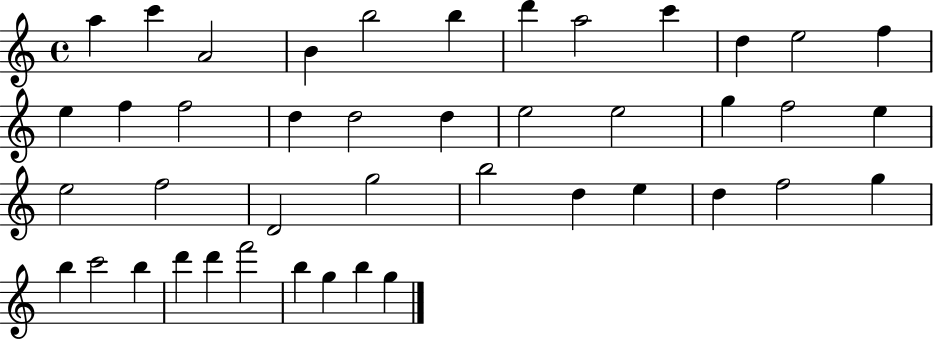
{
  \clef treble
  \time 4/4
  \defaultTimeSignature
  \key c \major
  a''4 c'''4 a'2 | b'4 b''2 b''4 | d'''4 a''2 c'''4 | d''4 e''2 f''4 | \break e''4 f''4 f''2 | d''4 d''2 d''4 | e''2 e''2 | g''4 f''2 e''4 | \break e''2 f''2 | d'2 g''2 | b''2 d''4 e''4 | d''4 f''2 g''4 | \break b''4 c'''2 b''4 | d'''4 d'''4 f'''2 | b''4 g''4 b''4 g''4 | \bar "|."
}